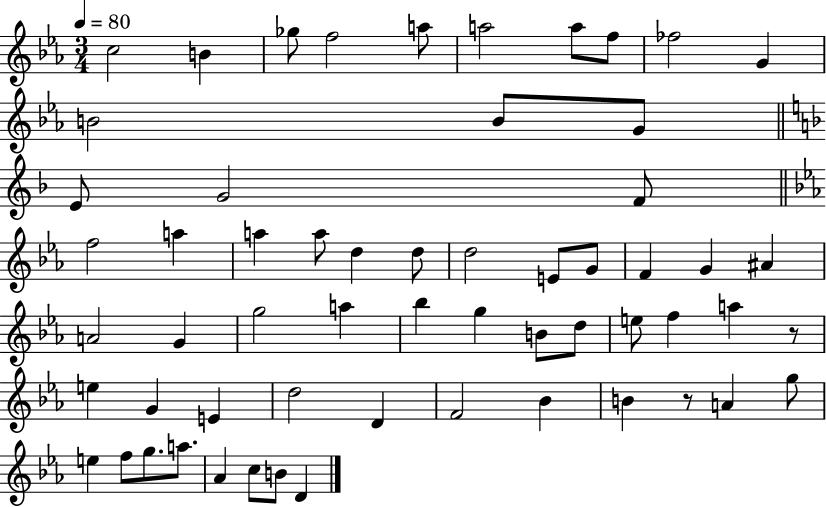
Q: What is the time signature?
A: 3/4